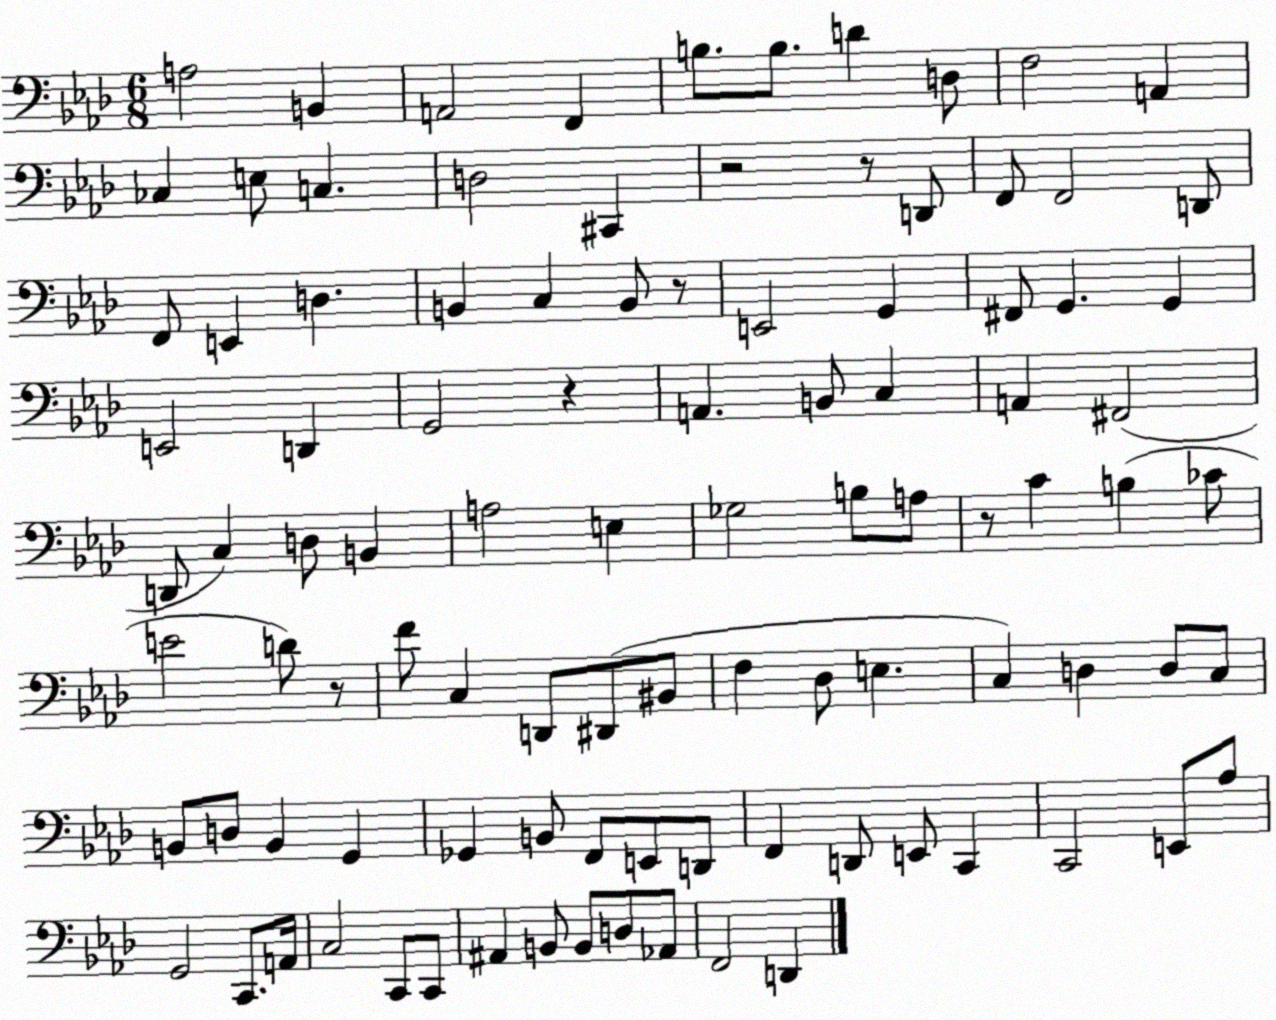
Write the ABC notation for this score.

X:1
T:
M:6/8
L:1/8
K:Ab clef=bass
=A,4 =B,,2 | =A,,4 F,,2 | =B,3/2 =B,3/2 =D2 =D, | F,4 =A,,2 |
_C,2 =E, =C,3 | =D,4 ^C,,2 | z4 z =D,, | F,, F,,4 =D,, |
F,, =E,,2 =D,3 | =B,,2 C,2 =B,, z | =E,,4 G,,2 | ^F,, G,,3 G,,2 |
=E,,4 =D,,2 | G,,4 z2 | =A,,3 =B,, C,2 | =A,,2 (^F,,4 |
=D,, C,2) =D, =B,,2 | =A,4 =E,2 | _G,4 =B, =A, | z C2 (=B,2 _C |
=E4 =D) z | F C,2 =D,, (^D,, ^B,, | F,2 D, =E,3 | C,2) =D,2 =D, C, |
=B,, =D, =B,,2 G,,2 | _G,,2 =B,, F,, =E,, =D,, | F,,2 =D,, =E,, C,,2 | C,,4 =E,, A, |
G,,4 C,,3/2 =A,,/2 | C,4 C,, C,, | ^A,,2 =B,, =B,, =D, _A,, | F,,4 =D,,2 |]